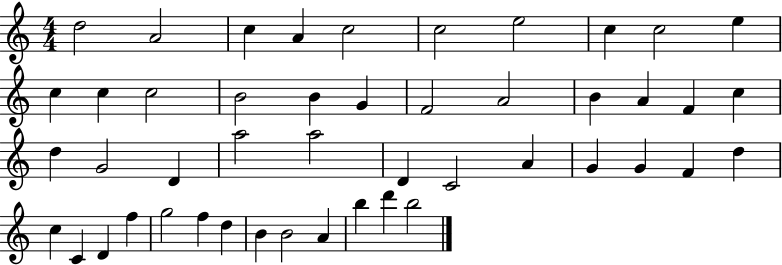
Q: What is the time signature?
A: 4/4